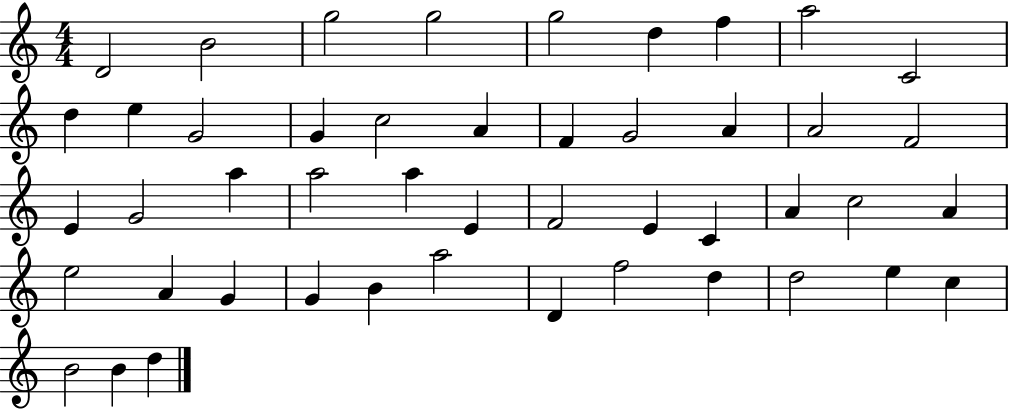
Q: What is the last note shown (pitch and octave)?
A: D5